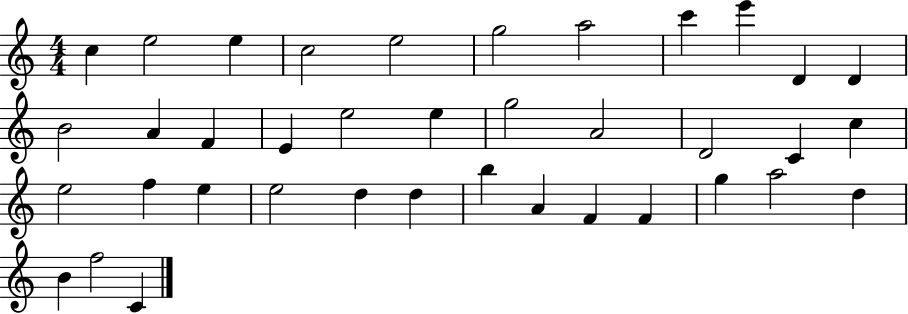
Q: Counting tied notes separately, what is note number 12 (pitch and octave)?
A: B4